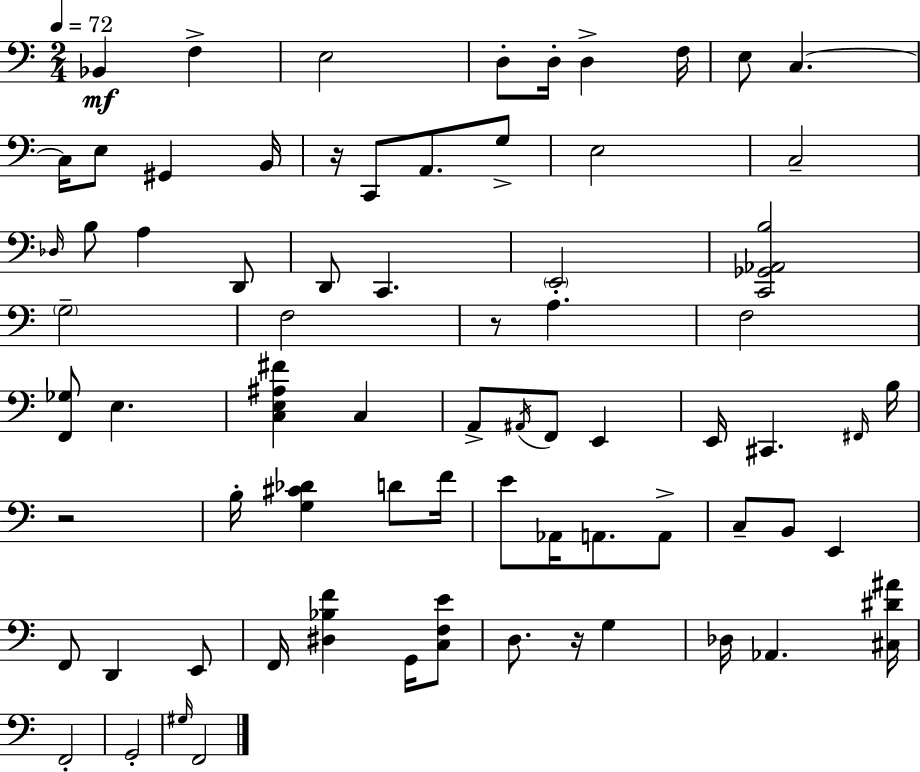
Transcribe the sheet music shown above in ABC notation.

X:1
T:
M:2/4
L:1/8
Q:1/4=72
K:Am clef=bass
!mf!_B,,2 !accent!F,2 | E,4 | .D, .D,/2 !accent!D,2 F,/2 | E, C,3- |
C,/2 E, ^G,,2 B,,/2 | z/2 C,, A,,3/2 !accent!G, | E,4 | !tenuto!C,4 |
{_D,/2} B, A,2 =D,, | D,, C,,3 | .E,,4 | [C,,_G,,_A,,B,]4 |
!tenuto!G,4 | F,4 | z A,3 | F,4 |
[F,,_G,] E,3 | [C,E,^A,^F]2 C,2 | !accent!A,, {/^A,,/2} F,, E,,2 | E,,/2 ^C,,3 {^F,,/2} B,/2 |
z4 | .B,/2 [G,^C_D]2 =D F/2 | E _A,,/2 =A,,3/2 !accent!=A,, | !tenuto!C, B,, E,,2 |
F,, D,,2 E,, | F,,/2 [^D,_B,F]2 G,,/2 [C,F,E] | D,3/2 z/2 G,2 | _D,/2 _A,,3 [^C,^D^A]/2 |
.F,,4 | .G,,4 | {^G,/2} F,,4 |]